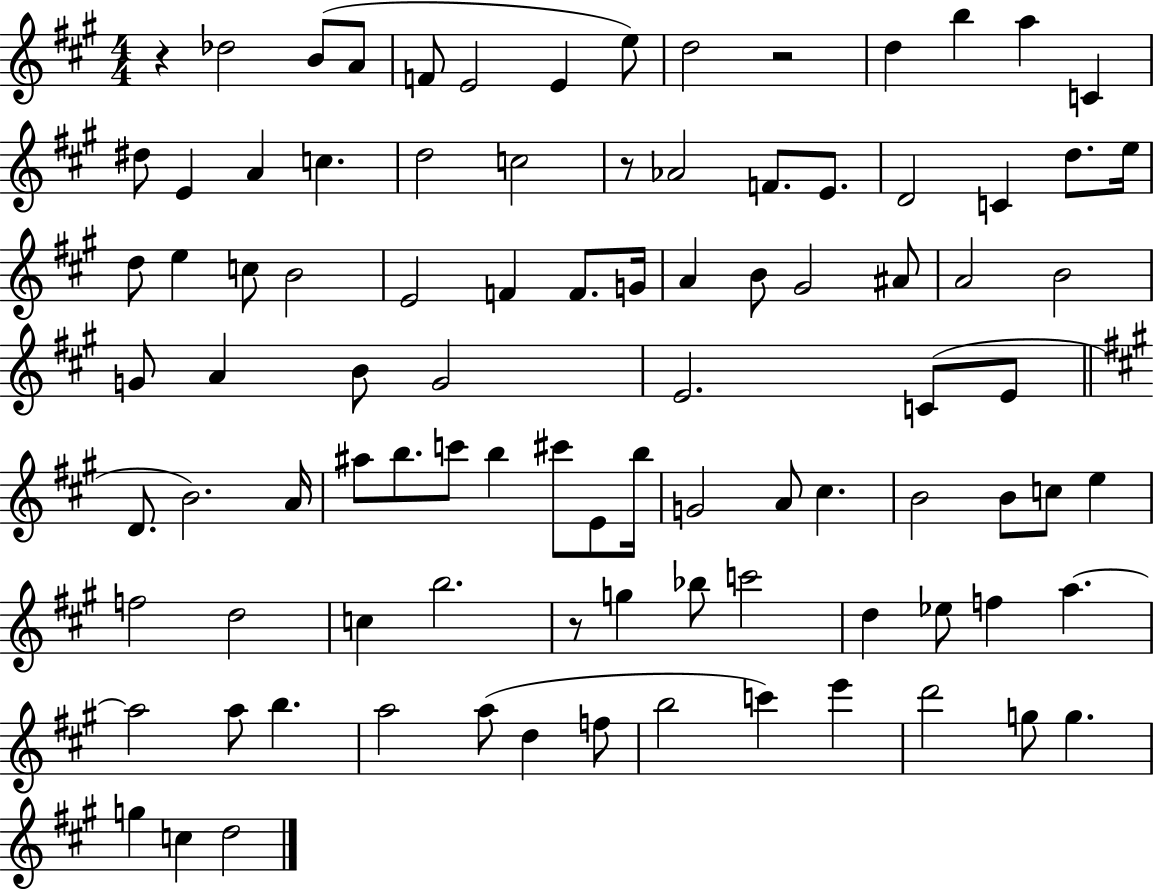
X:1
T:
M:4/4
L:1/8
K:A
z2 _d4 (B A | =F E4 E2 e) | d4 z4 | d2 b2 a2 =C2 |
^d E2 A2 =c3 | d4 =c4 | z _A4 =F3/2 E3/2 | D4 =C2 d3/2 e/2 |
d e2 =c B4 | E4 =F2 =F3/2 =G/2 | A2 B G4 ^A | A4 B4 |
=G A2 B =G4 | E6 (=C E ||
K:A
D3/2 B6) A/2 | ^a b3/2 =c' b2 ^c' E b/2 | =G4 A c3 | B4 B =c e2 |
=f4 d4 | =c2 b6 | z =g2 _b =c'4 | d2 _e =f2 a3- |
a4 a b3 | a4 (a d2 =f | b4 =c'2) e'2 | d'4 =g =g3 |
=g2 =c2 d4 |]